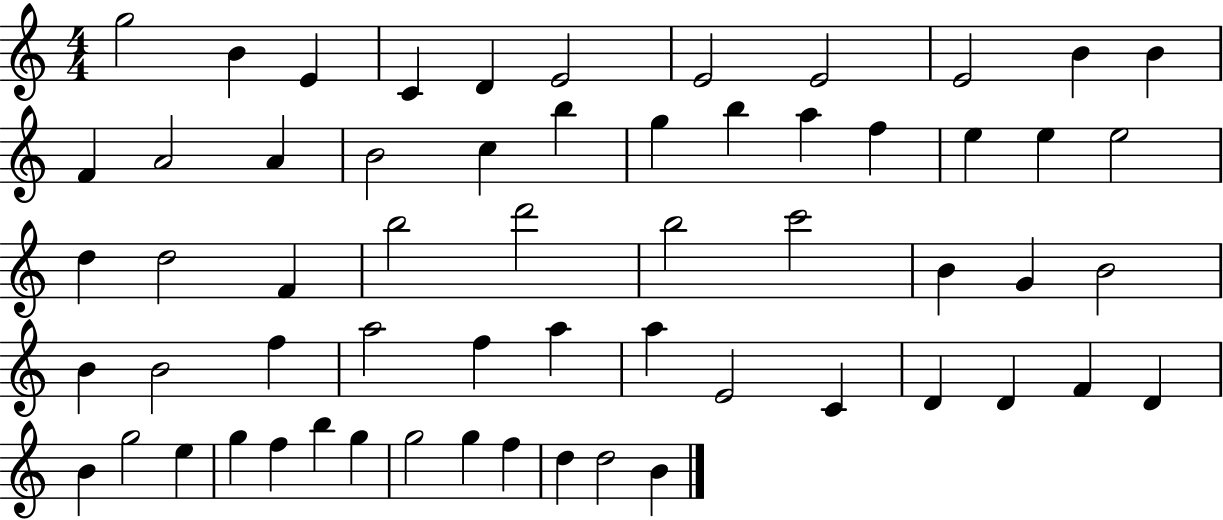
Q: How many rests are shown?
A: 0